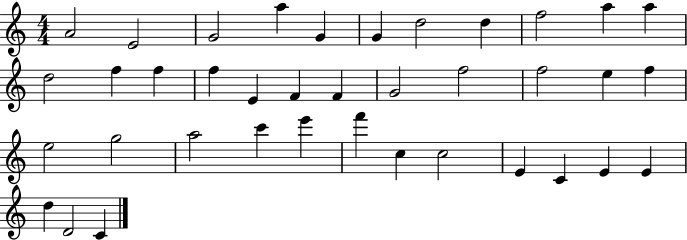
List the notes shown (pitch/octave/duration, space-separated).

A4/h E4/h G4/h A5/q G4/q G4/q D5/h D5/q F5/h A5/q A5/q D5/h F5/q F5/q F5/q E4/q F4/q F4/q G4/h F5/h F5/h E5/q F5/q E5/h G5/h A5/h C6/q E6/q F6/q C5/q C5/h E4/q C4/q E4/q E4/q D5/q D4/h C4/q